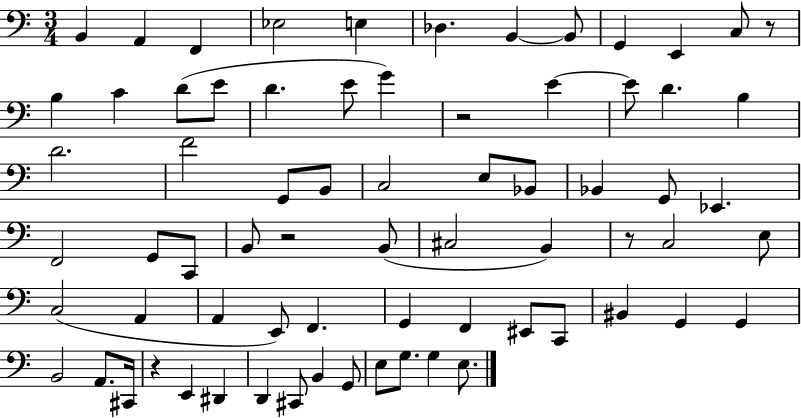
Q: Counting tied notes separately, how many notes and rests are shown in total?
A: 71